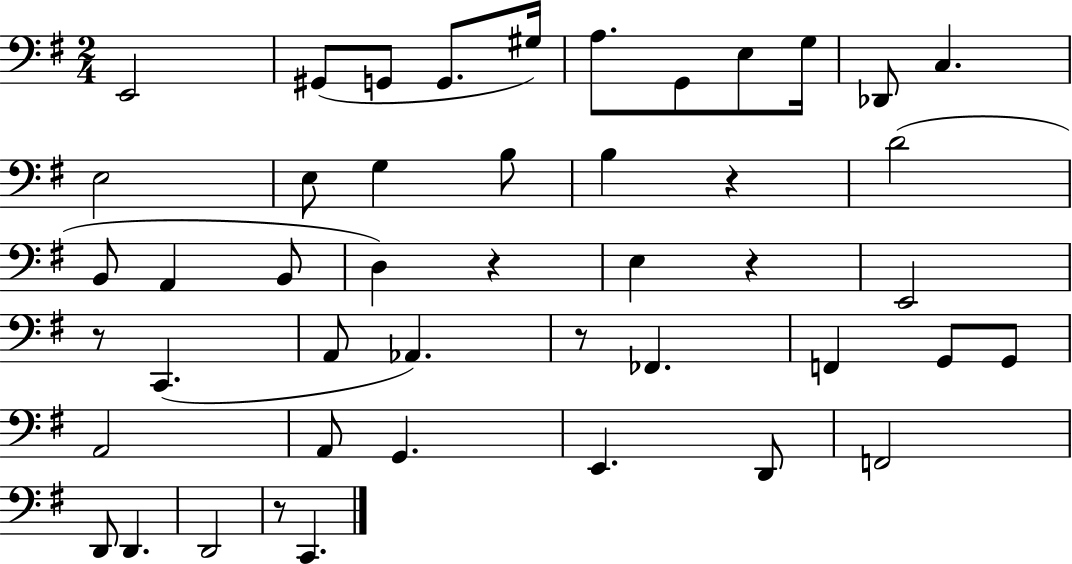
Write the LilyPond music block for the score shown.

{
  \clef bass
  \numericTimeSignature
  \time 2/4
  \key g \major
  e,2 | gis,8( g,8 g,8. gis16) | a8. g,8 e8 g16 | des,8 c4. | \break e2 | e8 g4 b8 | b4 r4 | d'2( | \break b,8 a,4 b,8 | d4) r4 | e4 r4 | e,2 | \break r8 c,4.( | a,8 aes,4.) | r8 fes,4. | f,4 g,8 g,8 | \break a,2 | a,8 g,4. | e,4. d,8 | f,2 | \break d,8 d,4. | d,2 | r8 c,4. | \bar "|."
}